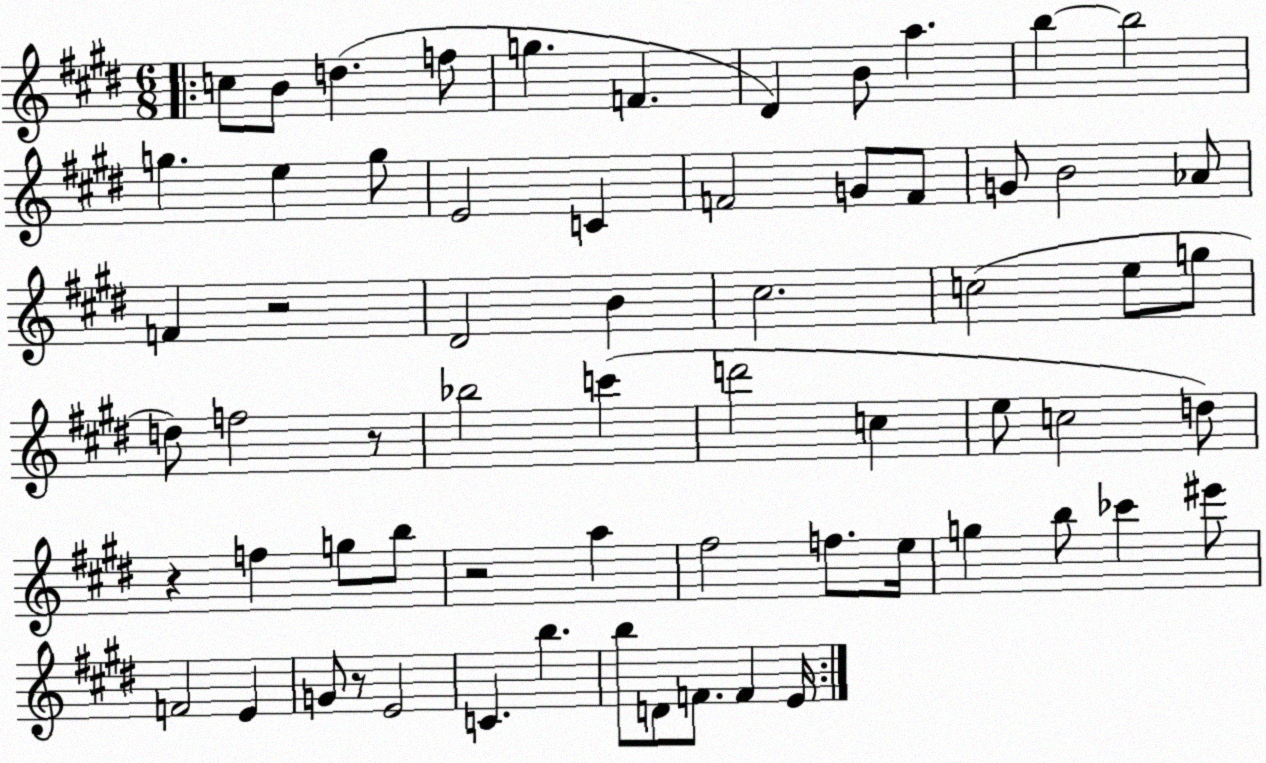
X:1
T:
M:6/8
L:1/8
K:E
|: =c B (=d3 =f | =g3 =F3 | D2) B a3 | b2- b4 |
=g3 e2 =g | E4 =C2 | =F4 =G =F | =G B4 _A |
=F2 z4 | D4 B2 | c6 | (=c4 e =g |
=d) =f4 z | _b4 (=c'2 | =d'4 =c2 | e =c4 =d) |
z2 =f2 =g b | z4 a2 | f4 =f3/2 e/2 | =g2 b _c'2 ^e' |
=F4 E2 | =G z E4 | =C3 b3 | b =D =F3/2 =F2 E/2 :|